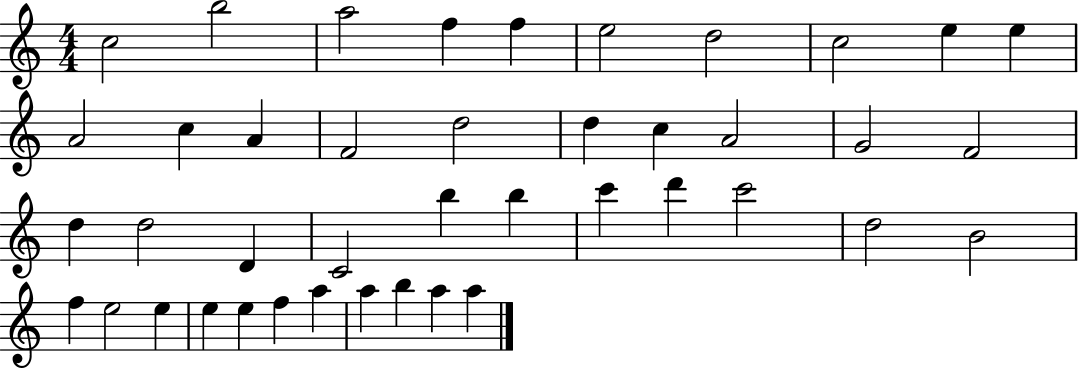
{
  \clef treble
  \numericTimeSignature
  \time 4/4
  \key c \major
  c''2 b''2 | a''2 f''4 f''4 | e''2 d''2 | c''2 e''4 e''4 | \break a'2 c''4 a'4 | f'2 d''2 | d''4 c''4 a'2 | g'2 f'2 | \break d''4 d''2 d'4 | c'2 b''4 b''4 | c'''4 d'''4 c'''2 | d''2 b'2 | \break f''4 e''2 e''4 | e''4 e''4 f''4 a''4 | a''4 b''4 a''4 a''4 | \bar "|."
}